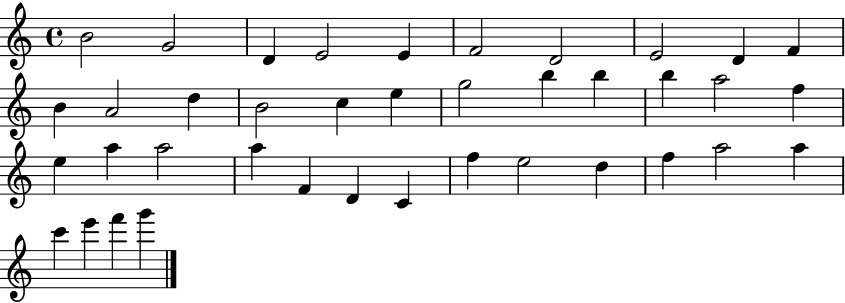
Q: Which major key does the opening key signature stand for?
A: C major